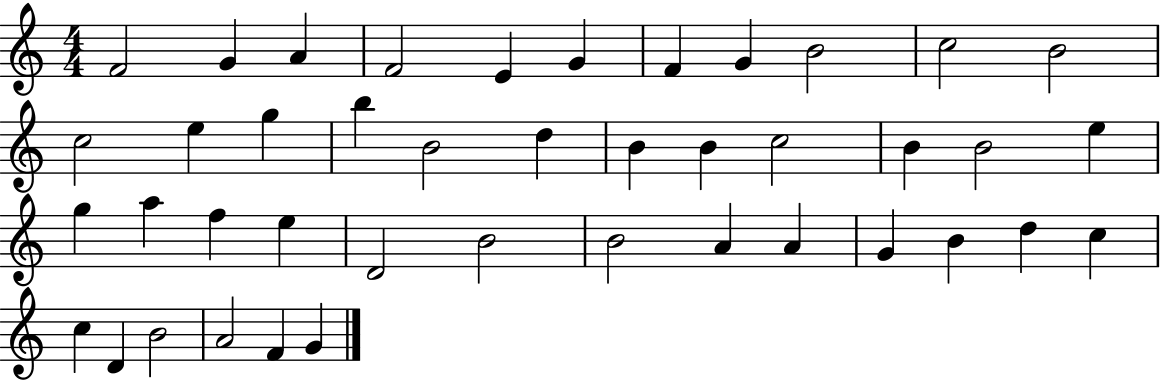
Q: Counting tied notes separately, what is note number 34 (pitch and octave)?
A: B4